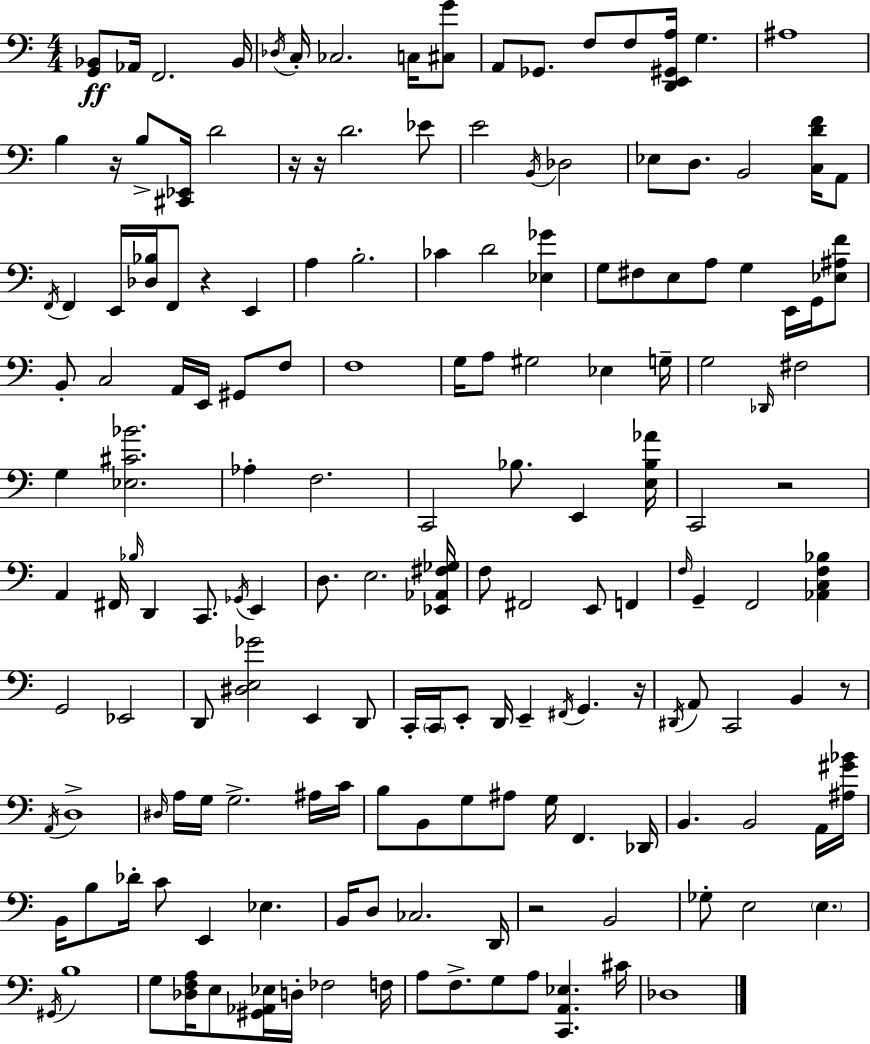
[G2,Bb2]/e Ab2/s F2/h. Bb2/s {Db3/s} C3/s Cb3/h. C3/s [C#3,G4]/e A2/e Gb2/e. F3/e F3/e [D2,E2,G#2,A3]/s G3/q. A#3/w B3/q R/s B3/e [C#2,Eb2]/s D4/h R/s R/s D4/h. Eb4/e E4/h {B2/s} Db3/h Eb3/e D3/e. B2/h [C3,D4,F4]/s A2/e {F2/s} F2/q E2/s [Db3,Bb3]/s F2/e R/q E2/q A3/q B3/h. Cb4/q D4/h [Eb3,Gb4]/q G3/e F#3/e E3/e A3/e G3/q E2/s G2/s [Eb3,A#3,F4]/e B2/e C3/h A2/s E2/s G#2/e F3/e F3/w G3/s A3/e G#3/h Eb3/q G3/s G3/h {Db2/s} F#3/h G3/q [Eb3,C#4,Bb4]/h. Ab3/q F3/h. C2/h Bb3/e. E2/q [E3,Bb3,Ab4]/s C2/h R/h A2/q F#2/s {Bb3/s} D2/q C2/e. {Gb2/s} E2/q D3/e. E3/h. [Eb2,Ab2,F#3,Gb3]/s F3/e F#2/h E2/e F2/q {F3/s} G2/q F2/h [Ab2,C3,F3,Bb3]/q G2/h Eb2/h D2/e [D#3,E3,Gb4]/h E2/q D2/e C2/s C2/s E2/e D2/s E2/q {F#2/s} G2/q. R/s {D#2/s} A2/e C2/h B2/q R/e {A2/s} D3/w {D#3/s} A3/s G3/s G3/h. A#3/s C4/s B3/e B2/e G3/e A#3/e G3/s F2/q. Db2/s B2/q. B2/h A2/s [A#3,G#4,Bb4]/s B2/s B3/e Db4/s C4/e E2/q Eb3/q. B2/s D3/e Cb3/h. D2/s R/h B2/h Gb3/e E3/h E3/q. {G#2/s} B3/w G3/e [Db3,F3,A3]/s E3/e [G#2,Ab2,Eb3]/s D3/s Fb3/h F3/s A3/e F3/e. G3/e A3/e [C2,A2,Eb3]/q. C#4/s Db3/w